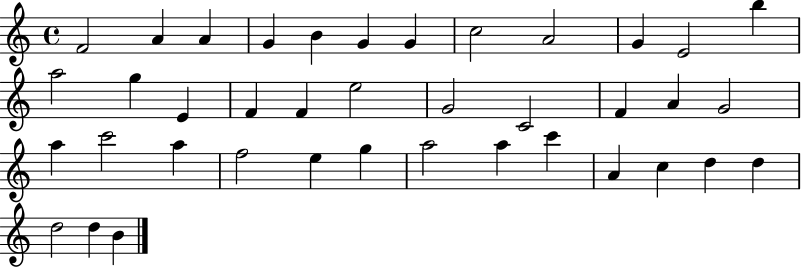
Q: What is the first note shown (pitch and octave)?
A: F4